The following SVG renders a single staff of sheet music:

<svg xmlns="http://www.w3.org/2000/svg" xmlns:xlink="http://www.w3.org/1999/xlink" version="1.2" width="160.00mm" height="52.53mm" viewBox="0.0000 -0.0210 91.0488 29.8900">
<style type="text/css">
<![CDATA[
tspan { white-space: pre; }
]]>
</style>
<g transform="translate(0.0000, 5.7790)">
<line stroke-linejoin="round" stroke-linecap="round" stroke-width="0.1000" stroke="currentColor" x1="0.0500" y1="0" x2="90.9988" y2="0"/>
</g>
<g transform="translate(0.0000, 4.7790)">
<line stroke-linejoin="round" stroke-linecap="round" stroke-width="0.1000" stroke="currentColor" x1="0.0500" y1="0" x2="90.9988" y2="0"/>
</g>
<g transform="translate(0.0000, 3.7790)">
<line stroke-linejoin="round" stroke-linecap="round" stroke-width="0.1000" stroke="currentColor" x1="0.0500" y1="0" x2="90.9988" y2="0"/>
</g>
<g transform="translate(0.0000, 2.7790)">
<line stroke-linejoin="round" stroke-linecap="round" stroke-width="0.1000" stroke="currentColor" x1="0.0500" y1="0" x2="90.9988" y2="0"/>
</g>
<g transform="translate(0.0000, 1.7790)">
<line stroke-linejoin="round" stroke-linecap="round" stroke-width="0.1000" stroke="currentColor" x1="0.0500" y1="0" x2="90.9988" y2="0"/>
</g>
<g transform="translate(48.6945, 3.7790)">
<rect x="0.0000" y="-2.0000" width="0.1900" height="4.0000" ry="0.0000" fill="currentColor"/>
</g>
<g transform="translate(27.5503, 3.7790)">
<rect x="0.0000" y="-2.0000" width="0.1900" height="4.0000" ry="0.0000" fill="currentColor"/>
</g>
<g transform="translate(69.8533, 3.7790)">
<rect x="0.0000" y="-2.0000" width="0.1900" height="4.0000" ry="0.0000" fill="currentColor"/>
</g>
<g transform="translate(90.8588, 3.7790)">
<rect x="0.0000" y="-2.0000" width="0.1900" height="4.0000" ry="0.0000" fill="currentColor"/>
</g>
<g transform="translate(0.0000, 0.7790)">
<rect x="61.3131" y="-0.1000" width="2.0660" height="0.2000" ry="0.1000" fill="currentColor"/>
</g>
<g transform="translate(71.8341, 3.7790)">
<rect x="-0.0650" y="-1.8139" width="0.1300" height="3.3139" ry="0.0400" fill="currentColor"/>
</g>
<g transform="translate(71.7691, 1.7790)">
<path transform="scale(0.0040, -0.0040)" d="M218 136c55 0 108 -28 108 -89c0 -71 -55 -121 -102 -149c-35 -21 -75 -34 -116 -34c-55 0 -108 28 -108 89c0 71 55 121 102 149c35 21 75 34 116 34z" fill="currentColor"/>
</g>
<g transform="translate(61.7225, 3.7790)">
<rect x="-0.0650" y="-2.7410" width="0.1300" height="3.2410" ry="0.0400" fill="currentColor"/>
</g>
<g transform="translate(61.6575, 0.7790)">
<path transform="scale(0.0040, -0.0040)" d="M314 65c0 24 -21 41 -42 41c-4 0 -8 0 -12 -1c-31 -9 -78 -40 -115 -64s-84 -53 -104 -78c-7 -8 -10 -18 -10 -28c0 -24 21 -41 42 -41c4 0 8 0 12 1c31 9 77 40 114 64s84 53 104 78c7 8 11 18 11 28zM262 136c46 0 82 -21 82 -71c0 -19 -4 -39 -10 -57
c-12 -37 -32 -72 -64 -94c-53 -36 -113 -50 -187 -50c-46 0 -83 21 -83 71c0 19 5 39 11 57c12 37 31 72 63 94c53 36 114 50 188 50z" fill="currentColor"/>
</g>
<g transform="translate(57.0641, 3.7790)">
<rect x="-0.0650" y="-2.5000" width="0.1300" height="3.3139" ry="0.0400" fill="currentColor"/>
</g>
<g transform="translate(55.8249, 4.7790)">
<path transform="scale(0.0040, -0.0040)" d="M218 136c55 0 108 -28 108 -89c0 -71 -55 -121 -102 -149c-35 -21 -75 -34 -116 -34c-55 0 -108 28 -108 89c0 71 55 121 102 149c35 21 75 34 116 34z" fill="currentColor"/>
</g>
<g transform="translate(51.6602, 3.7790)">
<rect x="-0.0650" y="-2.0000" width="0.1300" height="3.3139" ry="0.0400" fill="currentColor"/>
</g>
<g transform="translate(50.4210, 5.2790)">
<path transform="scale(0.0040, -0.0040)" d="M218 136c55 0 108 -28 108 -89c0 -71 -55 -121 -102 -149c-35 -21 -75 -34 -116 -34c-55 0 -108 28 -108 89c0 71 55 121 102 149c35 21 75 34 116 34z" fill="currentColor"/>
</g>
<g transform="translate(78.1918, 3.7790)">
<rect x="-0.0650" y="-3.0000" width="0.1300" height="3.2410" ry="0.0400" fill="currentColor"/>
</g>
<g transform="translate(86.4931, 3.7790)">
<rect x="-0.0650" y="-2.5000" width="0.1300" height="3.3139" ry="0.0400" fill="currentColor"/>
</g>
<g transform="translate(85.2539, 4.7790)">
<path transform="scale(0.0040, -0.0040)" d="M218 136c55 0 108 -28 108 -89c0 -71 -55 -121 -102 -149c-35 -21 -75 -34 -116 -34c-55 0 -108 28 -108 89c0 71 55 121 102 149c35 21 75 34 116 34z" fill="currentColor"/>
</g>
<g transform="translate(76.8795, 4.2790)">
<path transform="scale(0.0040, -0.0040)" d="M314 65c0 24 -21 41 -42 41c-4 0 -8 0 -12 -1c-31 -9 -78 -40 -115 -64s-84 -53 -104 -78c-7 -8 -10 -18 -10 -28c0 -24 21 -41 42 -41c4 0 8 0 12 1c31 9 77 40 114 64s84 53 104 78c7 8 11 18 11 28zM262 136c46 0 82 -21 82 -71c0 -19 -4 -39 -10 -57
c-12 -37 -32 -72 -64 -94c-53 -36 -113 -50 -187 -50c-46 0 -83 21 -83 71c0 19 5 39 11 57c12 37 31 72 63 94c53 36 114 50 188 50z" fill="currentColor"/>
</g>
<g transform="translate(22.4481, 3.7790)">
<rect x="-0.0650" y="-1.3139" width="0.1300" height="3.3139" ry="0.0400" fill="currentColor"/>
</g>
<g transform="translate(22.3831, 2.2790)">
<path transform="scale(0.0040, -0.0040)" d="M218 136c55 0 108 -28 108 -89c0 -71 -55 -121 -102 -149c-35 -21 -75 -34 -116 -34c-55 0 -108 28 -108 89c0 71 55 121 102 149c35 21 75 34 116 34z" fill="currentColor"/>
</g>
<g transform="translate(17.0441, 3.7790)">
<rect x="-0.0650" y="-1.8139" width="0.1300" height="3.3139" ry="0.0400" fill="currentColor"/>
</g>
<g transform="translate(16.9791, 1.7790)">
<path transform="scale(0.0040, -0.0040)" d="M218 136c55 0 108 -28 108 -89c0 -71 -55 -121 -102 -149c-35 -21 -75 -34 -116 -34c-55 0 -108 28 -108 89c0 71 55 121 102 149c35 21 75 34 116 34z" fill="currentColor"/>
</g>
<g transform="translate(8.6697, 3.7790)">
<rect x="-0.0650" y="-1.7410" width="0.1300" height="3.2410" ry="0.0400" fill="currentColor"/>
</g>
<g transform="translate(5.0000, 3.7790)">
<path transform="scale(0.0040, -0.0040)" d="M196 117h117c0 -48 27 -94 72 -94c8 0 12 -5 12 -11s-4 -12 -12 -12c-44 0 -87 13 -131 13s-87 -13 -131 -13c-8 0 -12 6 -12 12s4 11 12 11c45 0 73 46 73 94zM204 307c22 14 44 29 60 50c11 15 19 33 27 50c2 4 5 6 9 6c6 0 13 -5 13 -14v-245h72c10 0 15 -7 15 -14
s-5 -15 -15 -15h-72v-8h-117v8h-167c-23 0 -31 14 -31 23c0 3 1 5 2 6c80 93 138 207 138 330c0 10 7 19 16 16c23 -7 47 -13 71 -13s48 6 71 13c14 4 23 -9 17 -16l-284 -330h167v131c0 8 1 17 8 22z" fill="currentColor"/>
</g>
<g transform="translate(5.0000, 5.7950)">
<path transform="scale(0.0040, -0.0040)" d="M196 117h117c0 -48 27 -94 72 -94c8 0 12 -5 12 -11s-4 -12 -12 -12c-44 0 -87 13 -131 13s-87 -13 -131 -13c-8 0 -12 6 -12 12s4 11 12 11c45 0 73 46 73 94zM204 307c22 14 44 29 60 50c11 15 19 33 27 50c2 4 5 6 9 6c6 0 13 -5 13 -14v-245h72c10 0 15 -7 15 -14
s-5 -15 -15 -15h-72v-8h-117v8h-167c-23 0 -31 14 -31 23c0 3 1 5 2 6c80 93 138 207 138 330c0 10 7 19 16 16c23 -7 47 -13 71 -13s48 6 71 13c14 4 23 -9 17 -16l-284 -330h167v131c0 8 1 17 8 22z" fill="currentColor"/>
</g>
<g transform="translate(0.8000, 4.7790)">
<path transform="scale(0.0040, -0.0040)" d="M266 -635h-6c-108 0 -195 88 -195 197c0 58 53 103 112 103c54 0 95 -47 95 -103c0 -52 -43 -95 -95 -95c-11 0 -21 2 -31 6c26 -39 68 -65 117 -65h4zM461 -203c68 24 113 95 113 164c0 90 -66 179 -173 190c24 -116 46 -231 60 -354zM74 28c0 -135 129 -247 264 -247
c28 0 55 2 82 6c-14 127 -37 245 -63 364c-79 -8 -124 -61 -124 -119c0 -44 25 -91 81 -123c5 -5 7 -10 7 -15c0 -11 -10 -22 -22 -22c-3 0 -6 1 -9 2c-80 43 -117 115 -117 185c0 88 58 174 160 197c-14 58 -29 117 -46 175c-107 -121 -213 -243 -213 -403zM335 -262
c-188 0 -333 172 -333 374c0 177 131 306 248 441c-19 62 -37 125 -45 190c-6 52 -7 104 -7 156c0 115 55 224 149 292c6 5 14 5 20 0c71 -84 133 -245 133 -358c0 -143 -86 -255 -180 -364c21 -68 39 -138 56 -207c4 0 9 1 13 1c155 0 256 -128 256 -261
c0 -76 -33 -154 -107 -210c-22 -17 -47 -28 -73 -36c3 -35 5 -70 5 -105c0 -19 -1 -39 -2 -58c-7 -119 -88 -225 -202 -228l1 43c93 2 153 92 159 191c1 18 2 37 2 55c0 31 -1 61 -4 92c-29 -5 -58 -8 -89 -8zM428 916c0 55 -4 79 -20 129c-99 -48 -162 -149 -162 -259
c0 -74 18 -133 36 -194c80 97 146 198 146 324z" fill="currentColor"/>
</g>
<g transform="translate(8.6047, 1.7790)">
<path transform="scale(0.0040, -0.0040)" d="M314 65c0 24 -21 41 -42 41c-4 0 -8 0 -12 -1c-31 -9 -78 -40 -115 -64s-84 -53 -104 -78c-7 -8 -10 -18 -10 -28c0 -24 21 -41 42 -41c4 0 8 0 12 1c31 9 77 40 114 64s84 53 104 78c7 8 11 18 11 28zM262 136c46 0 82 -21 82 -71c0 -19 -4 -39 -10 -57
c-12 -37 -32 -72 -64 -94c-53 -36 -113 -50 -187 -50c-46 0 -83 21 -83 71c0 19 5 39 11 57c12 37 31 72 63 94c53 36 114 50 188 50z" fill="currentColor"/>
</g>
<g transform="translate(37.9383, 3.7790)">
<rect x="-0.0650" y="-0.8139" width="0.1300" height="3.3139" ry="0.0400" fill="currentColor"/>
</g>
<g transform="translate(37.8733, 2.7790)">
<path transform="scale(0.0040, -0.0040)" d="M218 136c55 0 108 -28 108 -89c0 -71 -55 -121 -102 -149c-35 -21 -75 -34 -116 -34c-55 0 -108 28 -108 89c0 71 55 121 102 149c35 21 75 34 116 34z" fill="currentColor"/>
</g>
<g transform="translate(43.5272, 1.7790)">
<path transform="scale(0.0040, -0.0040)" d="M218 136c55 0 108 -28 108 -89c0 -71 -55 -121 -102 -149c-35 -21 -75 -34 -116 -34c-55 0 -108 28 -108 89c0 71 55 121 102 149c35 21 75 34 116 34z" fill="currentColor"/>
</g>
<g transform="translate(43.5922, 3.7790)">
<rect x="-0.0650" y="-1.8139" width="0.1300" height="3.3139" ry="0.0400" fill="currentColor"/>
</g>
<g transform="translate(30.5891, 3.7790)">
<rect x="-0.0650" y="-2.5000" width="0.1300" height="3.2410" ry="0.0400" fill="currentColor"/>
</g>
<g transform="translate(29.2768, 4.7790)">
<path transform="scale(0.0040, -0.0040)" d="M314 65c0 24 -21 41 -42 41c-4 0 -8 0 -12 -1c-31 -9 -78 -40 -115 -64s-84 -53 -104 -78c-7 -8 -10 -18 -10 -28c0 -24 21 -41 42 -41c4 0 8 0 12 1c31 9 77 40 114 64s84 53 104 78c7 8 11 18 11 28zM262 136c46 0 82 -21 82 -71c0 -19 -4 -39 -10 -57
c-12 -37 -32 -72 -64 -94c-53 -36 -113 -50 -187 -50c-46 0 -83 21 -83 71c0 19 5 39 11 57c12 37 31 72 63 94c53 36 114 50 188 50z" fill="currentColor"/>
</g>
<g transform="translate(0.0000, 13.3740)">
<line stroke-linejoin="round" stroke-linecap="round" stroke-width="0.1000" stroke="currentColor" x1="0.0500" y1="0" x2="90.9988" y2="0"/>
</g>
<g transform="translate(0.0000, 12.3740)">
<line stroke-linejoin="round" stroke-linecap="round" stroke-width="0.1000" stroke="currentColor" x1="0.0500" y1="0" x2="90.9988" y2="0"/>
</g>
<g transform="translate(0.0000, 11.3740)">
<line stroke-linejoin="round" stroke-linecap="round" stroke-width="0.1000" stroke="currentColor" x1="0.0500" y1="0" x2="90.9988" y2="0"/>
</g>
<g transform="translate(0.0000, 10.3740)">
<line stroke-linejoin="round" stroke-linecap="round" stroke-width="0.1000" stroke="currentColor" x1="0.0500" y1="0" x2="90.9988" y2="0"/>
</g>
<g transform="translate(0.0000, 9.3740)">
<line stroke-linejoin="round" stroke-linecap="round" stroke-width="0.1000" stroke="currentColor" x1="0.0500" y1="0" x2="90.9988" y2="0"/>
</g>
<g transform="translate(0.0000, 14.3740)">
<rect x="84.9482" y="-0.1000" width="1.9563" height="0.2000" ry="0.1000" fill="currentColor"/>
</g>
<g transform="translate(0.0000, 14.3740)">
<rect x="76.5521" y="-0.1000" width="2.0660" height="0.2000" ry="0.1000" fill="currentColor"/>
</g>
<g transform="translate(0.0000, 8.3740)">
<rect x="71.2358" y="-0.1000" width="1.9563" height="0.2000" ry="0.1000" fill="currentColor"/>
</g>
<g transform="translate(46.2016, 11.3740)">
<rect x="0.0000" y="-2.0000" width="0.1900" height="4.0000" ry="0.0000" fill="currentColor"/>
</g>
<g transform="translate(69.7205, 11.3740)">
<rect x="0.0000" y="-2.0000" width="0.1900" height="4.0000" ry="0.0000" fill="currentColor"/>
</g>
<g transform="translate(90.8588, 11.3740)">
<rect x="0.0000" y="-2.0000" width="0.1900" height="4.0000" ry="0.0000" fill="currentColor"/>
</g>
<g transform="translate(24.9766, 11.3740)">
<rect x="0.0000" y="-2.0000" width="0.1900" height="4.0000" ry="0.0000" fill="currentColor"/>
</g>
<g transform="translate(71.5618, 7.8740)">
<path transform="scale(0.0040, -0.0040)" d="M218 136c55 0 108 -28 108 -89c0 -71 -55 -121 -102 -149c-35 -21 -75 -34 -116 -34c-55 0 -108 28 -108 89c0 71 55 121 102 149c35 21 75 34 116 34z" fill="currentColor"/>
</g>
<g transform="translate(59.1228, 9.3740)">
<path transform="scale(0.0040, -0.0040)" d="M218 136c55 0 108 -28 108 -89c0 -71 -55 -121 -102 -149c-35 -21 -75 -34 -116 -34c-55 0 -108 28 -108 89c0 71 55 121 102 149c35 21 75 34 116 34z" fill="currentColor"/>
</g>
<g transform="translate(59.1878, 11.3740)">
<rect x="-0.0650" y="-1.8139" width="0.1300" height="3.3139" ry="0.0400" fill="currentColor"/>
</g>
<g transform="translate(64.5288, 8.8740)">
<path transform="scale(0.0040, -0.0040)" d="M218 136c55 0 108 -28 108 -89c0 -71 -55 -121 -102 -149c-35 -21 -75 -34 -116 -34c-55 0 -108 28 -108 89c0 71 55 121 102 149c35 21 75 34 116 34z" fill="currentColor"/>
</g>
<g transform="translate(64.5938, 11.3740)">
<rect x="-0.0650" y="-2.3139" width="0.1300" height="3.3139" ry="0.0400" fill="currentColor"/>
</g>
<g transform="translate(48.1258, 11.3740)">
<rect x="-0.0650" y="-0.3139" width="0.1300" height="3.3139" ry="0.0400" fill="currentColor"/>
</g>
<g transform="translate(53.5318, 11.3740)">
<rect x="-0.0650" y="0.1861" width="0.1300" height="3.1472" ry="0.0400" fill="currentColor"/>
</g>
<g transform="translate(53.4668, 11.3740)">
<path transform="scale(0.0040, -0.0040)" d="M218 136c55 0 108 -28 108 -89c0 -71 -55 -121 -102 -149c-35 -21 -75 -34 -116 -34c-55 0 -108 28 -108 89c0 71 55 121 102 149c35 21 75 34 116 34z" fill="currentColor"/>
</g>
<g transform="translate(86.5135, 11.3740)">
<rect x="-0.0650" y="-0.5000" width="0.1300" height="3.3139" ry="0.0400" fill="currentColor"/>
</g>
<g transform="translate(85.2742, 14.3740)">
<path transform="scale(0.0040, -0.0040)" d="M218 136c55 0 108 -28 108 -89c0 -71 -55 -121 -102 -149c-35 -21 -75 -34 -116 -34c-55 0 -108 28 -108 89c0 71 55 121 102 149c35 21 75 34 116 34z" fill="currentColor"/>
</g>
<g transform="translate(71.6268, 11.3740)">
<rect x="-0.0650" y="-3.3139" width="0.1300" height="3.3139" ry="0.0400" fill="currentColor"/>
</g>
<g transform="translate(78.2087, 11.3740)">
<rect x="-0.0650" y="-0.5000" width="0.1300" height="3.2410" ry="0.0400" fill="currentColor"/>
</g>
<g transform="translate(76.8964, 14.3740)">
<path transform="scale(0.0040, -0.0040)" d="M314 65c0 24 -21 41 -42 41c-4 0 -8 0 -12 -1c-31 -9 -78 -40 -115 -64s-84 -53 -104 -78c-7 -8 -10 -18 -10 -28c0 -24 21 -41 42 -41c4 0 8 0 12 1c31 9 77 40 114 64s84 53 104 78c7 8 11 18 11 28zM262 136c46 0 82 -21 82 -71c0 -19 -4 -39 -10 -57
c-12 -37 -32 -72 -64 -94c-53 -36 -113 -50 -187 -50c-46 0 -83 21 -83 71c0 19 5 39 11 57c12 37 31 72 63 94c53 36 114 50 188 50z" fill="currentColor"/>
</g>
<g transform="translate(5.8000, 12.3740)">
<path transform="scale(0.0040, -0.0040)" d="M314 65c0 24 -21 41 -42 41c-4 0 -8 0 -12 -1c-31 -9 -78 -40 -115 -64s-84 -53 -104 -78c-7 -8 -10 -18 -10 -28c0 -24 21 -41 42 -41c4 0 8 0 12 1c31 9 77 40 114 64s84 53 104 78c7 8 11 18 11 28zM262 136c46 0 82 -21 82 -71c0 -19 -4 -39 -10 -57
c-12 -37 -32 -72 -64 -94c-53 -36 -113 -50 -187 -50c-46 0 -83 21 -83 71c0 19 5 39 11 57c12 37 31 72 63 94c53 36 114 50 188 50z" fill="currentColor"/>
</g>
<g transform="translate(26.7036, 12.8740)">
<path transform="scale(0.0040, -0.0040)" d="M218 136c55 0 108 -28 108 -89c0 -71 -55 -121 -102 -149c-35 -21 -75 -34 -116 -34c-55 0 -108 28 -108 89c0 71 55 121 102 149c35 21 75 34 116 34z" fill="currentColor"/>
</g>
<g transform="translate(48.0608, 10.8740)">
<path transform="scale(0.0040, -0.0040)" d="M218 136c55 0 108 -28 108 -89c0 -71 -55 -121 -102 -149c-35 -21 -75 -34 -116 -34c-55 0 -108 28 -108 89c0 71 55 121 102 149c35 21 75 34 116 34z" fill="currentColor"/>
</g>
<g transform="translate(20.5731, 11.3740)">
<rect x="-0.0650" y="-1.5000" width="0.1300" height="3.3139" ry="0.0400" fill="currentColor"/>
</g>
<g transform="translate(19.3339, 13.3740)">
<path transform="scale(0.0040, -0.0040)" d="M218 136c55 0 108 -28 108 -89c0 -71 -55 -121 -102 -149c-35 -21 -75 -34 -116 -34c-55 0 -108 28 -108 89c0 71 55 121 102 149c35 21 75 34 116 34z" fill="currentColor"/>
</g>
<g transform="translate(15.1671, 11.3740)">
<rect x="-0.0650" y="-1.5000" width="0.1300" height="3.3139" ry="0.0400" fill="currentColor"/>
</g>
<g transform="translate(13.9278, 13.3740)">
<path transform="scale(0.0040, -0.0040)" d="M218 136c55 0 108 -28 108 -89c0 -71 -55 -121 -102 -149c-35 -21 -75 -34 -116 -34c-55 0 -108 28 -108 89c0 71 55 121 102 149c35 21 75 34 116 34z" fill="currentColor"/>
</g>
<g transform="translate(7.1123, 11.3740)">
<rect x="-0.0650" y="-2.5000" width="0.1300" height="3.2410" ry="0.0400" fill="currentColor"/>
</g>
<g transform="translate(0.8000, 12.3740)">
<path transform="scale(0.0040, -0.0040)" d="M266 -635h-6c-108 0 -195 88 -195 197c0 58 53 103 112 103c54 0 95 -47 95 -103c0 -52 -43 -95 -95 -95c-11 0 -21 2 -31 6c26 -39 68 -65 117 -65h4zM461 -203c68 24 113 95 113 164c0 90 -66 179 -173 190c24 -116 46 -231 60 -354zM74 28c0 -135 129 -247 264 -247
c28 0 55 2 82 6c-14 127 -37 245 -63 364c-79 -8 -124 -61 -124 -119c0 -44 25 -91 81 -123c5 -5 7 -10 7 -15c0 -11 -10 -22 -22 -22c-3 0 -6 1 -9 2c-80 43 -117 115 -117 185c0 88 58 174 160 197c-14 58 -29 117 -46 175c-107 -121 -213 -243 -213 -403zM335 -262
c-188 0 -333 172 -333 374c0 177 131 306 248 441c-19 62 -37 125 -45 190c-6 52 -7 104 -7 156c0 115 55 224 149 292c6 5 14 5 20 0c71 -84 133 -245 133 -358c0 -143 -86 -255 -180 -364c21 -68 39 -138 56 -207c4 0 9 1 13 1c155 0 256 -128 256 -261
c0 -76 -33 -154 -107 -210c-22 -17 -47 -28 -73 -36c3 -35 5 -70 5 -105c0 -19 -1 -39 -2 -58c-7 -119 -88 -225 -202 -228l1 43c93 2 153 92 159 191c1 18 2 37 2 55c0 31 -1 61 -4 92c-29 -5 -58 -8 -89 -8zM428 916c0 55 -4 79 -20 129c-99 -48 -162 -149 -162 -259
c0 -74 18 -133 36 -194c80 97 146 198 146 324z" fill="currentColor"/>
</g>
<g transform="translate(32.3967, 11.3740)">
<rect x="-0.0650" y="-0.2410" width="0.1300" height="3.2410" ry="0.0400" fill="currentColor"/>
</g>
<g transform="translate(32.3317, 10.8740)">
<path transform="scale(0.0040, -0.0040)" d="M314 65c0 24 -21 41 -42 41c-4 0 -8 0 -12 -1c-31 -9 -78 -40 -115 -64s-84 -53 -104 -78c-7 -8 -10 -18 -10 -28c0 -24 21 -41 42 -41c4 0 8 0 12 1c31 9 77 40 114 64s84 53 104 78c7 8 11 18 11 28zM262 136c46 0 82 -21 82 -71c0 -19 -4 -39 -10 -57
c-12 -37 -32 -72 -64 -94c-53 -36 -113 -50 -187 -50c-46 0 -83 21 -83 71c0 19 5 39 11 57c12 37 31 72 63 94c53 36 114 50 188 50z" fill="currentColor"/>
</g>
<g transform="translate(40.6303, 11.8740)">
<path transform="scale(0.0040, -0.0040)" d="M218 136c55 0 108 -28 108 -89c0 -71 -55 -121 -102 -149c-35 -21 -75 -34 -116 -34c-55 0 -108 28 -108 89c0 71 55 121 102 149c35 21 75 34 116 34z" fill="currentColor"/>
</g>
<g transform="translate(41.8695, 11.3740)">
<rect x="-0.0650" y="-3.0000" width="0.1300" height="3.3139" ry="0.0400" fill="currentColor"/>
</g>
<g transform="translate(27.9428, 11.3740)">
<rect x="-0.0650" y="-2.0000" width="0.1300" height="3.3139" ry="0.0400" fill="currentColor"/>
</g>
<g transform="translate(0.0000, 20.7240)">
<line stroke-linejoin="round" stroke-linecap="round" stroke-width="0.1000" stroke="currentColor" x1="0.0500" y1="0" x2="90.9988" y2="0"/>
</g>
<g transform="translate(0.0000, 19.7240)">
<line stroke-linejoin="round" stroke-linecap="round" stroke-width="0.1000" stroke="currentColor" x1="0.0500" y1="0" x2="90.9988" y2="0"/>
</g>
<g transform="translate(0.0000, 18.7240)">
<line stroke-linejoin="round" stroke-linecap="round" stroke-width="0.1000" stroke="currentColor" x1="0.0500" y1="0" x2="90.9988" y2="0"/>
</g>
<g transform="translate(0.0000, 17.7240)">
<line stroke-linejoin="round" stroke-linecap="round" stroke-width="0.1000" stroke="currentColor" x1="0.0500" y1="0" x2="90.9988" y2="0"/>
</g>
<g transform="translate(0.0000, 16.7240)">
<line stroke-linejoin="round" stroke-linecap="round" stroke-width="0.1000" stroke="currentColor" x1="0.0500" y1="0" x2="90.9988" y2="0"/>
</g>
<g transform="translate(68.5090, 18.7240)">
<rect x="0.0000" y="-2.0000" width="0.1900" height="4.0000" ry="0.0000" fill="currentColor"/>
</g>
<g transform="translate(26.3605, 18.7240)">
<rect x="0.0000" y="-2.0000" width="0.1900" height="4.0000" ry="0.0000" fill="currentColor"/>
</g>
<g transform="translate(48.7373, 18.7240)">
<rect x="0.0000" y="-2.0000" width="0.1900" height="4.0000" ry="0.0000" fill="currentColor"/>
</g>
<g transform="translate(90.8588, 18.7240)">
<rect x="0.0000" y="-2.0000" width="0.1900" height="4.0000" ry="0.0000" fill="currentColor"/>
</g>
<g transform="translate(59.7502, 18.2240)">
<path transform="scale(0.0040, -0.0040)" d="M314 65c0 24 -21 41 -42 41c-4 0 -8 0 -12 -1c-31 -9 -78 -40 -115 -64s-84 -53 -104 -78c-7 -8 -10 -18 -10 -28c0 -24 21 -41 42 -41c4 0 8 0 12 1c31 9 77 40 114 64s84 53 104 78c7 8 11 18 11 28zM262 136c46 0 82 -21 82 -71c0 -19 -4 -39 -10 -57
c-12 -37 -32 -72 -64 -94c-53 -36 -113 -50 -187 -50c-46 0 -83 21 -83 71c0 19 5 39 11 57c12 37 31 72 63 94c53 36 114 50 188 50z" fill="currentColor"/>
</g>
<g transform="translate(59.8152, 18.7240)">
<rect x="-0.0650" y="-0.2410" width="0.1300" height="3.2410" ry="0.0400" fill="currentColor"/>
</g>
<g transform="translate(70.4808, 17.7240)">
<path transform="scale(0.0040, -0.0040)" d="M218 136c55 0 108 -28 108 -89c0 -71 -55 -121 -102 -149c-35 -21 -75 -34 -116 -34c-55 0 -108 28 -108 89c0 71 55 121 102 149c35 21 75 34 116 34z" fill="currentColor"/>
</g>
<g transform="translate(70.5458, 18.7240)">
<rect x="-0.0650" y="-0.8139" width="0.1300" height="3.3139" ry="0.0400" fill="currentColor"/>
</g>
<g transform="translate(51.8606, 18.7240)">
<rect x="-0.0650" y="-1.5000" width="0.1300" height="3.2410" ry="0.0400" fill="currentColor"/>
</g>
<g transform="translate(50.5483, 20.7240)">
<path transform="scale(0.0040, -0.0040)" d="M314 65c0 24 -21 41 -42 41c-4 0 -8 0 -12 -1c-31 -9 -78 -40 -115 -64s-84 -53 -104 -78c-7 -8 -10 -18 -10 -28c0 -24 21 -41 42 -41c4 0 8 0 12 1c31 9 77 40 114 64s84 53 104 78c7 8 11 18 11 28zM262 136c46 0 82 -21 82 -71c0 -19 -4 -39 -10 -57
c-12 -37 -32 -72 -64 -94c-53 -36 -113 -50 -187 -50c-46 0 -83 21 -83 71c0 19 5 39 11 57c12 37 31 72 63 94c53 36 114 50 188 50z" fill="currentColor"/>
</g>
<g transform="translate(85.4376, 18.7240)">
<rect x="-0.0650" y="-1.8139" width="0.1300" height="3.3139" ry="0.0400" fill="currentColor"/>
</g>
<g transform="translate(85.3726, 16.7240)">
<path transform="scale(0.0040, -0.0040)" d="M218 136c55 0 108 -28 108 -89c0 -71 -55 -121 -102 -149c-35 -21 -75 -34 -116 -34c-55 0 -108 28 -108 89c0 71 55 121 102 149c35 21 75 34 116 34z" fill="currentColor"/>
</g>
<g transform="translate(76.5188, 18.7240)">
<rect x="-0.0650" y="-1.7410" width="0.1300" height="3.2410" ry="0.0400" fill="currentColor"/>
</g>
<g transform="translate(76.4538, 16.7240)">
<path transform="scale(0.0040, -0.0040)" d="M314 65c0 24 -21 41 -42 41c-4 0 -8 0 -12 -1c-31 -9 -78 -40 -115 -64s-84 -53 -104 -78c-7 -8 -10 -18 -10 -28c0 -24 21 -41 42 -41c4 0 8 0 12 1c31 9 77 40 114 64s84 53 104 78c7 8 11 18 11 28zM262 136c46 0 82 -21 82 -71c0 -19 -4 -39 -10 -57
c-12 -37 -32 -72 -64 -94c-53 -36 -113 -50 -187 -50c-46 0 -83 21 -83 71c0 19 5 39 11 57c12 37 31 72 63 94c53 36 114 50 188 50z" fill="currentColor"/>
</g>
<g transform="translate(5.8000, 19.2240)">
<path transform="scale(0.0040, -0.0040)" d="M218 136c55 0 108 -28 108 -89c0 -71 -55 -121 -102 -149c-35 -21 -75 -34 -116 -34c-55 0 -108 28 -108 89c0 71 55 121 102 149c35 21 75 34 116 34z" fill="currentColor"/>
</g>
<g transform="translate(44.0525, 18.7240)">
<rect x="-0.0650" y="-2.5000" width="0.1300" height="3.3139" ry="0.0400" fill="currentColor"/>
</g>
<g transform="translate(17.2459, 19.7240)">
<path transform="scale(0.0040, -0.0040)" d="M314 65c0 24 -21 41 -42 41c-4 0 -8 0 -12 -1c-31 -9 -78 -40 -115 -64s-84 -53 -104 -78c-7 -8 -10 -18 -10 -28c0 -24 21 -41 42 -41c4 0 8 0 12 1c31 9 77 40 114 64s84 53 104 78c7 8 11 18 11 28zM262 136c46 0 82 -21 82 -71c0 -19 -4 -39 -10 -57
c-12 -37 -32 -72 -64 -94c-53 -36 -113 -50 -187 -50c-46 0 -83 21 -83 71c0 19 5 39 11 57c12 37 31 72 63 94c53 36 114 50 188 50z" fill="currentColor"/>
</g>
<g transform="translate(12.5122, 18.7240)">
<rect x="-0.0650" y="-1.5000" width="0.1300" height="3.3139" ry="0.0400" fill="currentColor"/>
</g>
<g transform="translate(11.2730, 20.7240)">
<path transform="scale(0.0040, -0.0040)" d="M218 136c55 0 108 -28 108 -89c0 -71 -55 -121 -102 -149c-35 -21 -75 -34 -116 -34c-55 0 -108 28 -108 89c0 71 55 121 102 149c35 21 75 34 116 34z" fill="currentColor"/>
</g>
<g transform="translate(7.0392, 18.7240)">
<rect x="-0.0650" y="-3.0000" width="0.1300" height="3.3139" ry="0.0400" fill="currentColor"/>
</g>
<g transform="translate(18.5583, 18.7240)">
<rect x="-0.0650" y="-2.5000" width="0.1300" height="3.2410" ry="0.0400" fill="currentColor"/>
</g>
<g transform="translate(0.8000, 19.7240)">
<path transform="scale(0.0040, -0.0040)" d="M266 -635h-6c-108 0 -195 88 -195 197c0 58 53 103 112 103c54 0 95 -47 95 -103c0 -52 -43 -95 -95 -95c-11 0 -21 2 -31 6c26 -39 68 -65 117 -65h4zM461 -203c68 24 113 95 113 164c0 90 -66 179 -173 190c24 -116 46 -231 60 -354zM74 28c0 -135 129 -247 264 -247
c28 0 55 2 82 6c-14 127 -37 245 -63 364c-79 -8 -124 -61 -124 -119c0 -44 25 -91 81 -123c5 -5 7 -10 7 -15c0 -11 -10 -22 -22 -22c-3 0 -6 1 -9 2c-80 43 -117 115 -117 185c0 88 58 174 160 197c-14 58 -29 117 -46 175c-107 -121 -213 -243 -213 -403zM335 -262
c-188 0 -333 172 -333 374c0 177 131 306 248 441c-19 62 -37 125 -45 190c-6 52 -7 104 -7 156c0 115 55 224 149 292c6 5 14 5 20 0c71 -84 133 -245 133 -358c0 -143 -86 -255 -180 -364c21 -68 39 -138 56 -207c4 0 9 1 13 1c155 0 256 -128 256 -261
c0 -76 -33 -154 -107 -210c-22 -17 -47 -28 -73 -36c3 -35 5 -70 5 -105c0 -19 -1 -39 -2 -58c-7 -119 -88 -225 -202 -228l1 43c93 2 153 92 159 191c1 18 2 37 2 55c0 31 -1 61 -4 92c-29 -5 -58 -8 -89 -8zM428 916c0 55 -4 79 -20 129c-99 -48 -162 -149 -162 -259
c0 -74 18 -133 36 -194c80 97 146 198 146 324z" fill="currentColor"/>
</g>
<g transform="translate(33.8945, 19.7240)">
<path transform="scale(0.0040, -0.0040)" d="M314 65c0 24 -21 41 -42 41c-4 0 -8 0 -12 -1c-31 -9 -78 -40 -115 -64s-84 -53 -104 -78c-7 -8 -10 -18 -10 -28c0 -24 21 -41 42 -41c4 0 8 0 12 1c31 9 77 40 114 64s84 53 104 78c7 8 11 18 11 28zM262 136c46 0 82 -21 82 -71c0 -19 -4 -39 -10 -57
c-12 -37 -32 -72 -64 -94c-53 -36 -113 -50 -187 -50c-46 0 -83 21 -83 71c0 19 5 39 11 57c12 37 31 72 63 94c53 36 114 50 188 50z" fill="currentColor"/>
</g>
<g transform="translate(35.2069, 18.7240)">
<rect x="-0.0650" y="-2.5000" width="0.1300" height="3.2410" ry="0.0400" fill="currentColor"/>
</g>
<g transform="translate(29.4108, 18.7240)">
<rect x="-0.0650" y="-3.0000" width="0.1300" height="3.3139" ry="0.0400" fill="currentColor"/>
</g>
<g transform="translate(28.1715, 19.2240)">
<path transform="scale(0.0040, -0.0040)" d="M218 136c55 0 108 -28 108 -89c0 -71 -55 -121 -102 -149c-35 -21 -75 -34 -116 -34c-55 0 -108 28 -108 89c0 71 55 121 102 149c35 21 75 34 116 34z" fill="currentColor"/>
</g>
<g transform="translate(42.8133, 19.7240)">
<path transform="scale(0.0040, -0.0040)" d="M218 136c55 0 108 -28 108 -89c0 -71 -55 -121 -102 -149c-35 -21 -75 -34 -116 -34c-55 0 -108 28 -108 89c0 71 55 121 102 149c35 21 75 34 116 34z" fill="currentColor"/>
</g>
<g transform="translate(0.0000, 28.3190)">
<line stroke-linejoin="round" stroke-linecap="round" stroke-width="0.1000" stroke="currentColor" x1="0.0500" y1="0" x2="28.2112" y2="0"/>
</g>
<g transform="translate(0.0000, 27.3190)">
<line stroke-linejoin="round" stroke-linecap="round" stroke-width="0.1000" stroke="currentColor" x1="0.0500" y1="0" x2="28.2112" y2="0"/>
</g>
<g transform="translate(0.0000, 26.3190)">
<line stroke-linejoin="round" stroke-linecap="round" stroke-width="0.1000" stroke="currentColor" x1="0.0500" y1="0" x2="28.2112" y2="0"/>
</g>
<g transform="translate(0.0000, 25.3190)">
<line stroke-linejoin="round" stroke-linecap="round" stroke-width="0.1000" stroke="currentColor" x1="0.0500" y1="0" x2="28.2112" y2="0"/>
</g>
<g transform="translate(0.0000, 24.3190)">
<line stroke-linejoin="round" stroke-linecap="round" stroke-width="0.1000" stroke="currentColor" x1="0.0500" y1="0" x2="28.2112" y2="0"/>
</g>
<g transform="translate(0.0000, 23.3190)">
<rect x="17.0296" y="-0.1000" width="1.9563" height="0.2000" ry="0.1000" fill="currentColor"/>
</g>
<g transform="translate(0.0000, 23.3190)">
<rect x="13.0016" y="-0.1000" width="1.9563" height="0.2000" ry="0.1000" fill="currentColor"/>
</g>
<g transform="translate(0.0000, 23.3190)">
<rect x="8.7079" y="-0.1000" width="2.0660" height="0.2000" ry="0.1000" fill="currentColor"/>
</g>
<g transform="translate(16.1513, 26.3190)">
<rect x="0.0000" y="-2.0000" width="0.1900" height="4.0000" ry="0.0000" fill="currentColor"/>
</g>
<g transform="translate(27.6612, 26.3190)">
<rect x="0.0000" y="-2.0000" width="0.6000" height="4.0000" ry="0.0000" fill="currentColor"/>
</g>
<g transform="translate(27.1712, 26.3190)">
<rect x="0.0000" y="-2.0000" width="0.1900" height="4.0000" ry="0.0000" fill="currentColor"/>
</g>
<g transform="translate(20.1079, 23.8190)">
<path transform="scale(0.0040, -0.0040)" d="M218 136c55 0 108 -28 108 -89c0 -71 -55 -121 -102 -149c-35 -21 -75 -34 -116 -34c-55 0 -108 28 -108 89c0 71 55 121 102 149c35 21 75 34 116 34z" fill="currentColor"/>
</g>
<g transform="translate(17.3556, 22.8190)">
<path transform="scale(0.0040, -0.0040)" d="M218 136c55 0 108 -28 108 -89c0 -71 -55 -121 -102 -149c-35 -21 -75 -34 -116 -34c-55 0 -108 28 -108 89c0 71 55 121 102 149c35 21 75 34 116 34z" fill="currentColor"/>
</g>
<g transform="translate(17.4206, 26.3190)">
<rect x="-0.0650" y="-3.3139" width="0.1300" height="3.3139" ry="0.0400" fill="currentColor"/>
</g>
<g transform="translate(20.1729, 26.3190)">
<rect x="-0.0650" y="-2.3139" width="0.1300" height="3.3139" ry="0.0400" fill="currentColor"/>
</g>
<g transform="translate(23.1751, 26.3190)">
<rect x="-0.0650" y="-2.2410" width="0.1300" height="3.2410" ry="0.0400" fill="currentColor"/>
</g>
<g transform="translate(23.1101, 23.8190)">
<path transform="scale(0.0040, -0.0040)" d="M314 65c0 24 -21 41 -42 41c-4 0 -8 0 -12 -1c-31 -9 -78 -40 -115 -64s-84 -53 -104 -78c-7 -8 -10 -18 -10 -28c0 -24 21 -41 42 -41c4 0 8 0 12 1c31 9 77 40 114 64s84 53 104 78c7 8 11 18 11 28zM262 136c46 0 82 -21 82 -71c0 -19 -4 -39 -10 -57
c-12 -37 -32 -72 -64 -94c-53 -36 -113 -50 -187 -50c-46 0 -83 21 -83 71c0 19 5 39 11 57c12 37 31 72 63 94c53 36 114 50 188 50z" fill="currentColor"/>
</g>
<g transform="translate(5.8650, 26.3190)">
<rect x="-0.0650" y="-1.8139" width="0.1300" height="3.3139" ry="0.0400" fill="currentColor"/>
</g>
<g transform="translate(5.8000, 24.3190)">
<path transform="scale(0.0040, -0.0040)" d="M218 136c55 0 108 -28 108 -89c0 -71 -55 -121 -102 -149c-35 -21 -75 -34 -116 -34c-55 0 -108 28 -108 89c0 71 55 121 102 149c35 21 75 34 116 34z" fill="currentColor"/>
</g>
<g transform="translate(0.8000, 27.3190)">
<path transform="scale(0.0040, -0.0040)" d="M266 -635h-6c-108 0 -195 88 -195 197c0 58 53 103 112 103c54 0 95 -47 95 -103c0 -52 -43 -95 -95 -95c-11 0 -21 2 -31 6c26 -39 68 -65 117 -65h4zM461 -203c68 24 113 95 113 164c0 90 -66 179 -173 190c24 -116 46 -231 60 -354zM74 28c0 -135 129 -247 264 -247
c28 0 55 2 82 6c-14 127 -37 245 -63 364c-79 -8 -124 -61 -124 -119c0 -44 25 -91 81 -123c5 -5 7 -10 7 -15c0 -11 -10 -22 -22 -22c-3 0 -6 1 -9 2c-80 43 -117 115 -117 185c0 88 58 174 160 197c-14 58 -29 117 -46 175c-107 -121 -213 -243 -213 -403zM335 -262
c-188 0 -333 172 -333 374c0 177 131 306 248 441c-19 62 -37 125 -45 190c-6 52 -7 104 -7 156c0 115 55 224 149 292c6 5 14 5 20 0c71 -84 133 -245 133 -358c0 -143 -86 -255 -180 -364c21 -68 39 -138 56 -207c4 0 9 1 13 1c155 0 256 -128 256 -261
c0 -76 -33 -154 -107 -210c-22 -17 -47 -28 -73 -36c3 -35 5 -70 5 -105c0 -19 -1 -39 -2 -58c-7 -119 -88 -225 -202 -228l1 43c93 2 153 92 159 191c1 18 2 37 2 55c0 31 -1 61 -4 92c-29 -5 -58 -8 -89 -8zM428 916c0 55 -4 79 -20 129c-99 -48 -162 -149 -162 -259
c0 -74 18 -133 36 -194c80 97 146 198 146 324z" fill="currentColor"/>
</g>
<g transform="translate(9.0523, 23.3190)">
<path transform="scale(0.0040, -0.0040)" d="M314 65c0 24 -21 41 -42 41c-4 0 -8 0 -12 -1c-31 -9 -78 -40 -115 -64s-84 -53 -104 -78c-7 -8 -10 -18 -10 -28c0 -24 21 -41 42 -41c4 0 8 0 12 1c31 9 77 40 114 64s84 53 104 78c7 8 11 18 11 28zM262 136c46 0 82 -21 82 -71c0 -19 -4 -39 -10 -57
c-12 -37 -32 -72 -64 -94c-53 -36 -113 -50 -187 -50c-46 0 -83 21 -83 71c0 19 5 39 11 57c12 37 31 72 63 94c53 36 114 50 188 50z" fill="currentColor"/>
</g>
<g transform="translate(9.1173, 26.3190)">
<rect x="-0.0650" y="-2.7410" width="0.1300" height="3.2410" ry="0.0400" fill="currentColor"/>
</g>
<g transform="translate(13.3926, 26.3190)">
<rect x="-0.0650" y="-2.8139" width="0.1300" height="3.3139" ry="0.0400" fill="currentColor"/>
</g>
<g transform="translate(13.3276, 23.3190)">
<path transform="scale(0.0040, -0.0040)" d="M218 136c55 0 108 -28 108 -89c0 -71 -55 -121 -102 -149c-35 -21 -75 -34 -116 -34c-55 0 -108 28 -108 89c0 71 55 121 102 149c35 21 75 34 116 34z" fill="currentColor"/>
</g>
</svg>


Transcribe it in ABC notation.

X:1
T:
M:4/4
L:1/8
K:C
f4 f2 e2 | G4 d2 f2 | F2 G2 a4 | f2 A4 G2 |
G4 E2 E2 | F2 c4 A2 | c2 B2 f2 g2 | b2 C4 C2 |
A2 E2 G4 | A2 G4 G2 | E4 c4 | d2 f4 f2 |
f2 a4 a2 | b2 g2 g4 |]